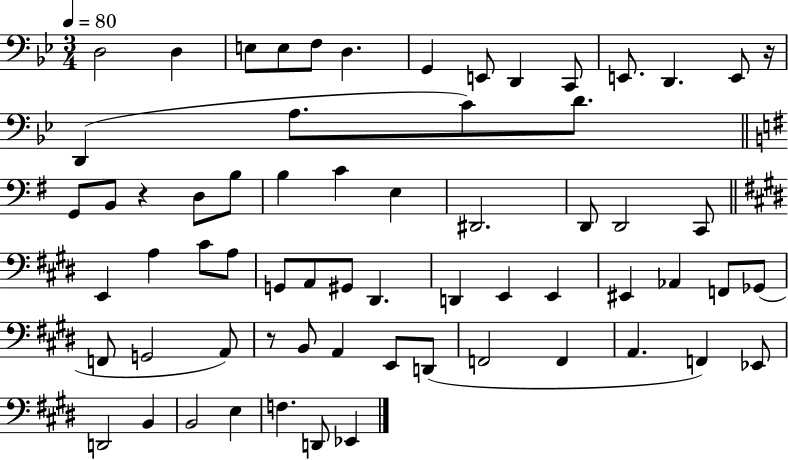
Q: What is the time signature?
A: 3/4